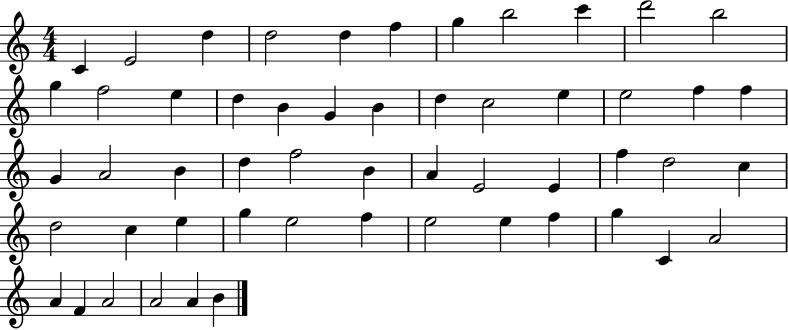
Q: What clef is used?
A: treble